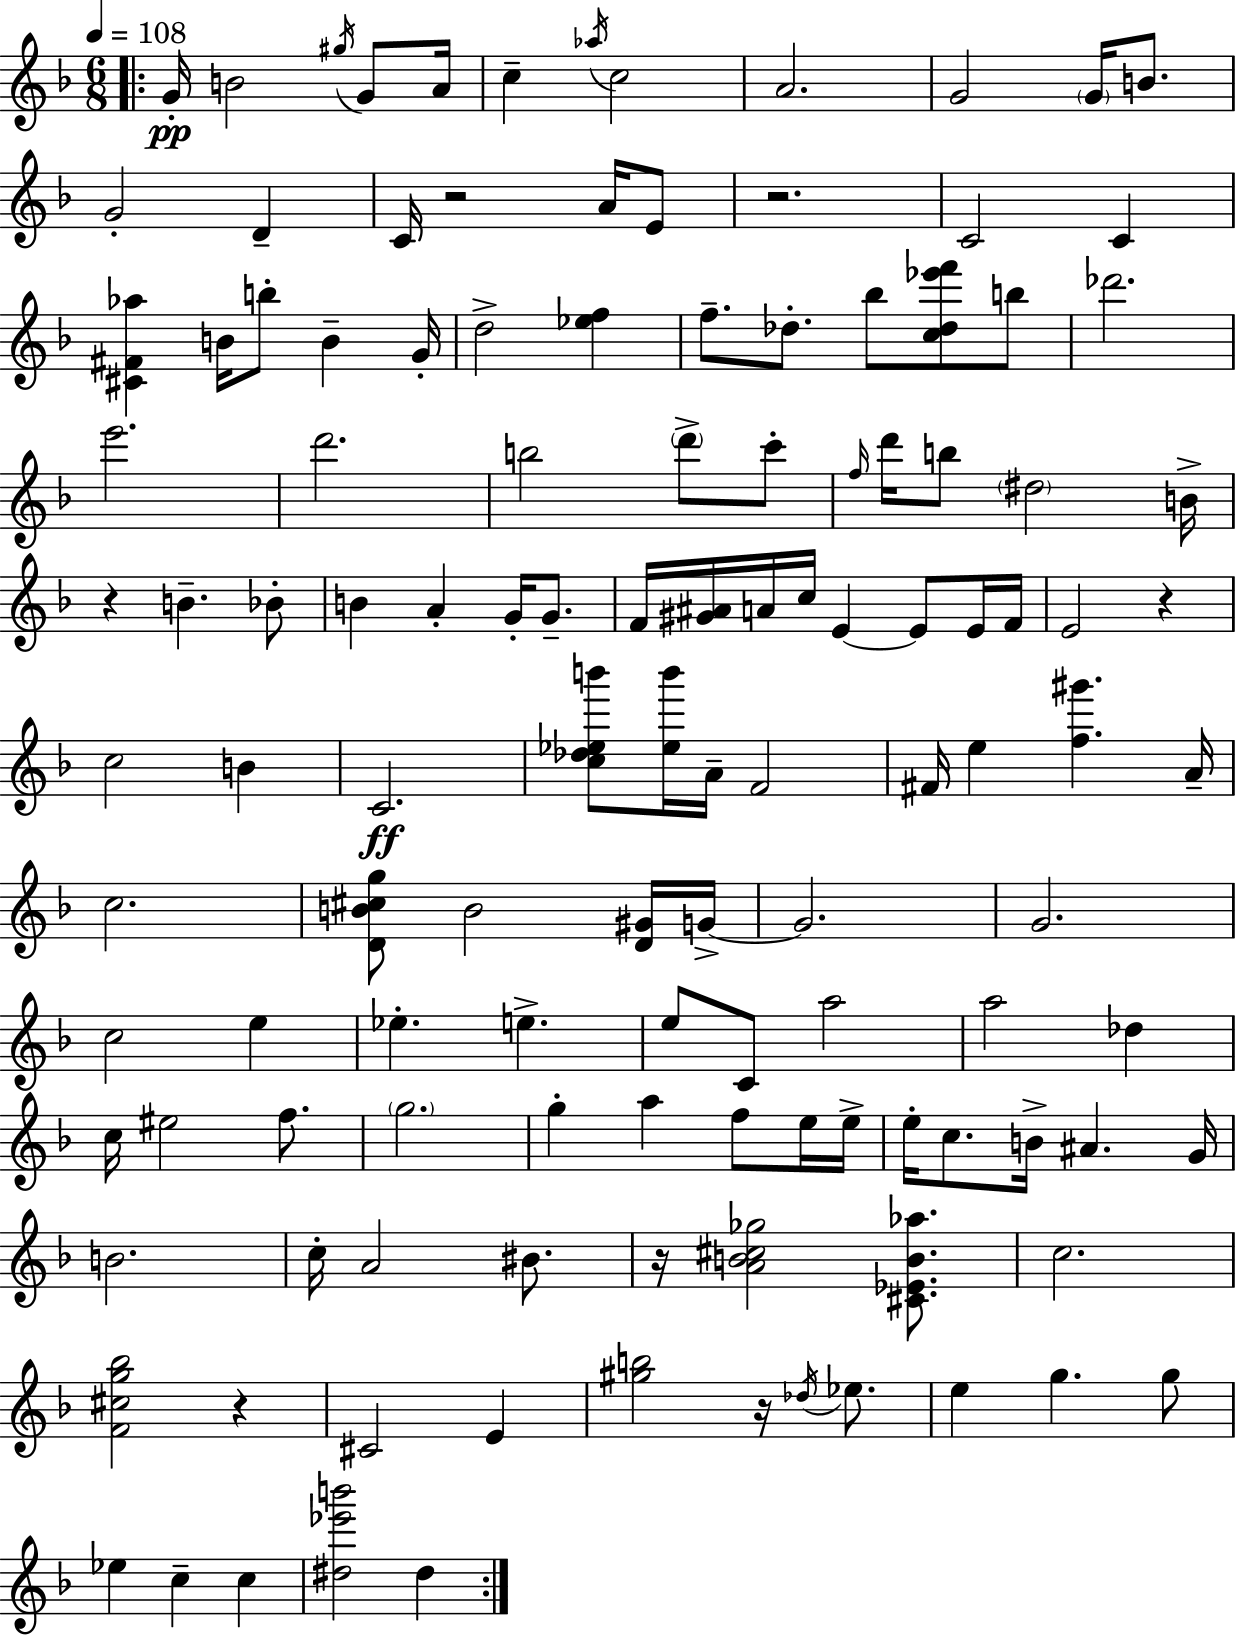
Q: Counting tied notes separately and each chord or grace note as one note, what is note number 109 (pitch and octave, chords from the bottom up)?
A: [G#5,B5]